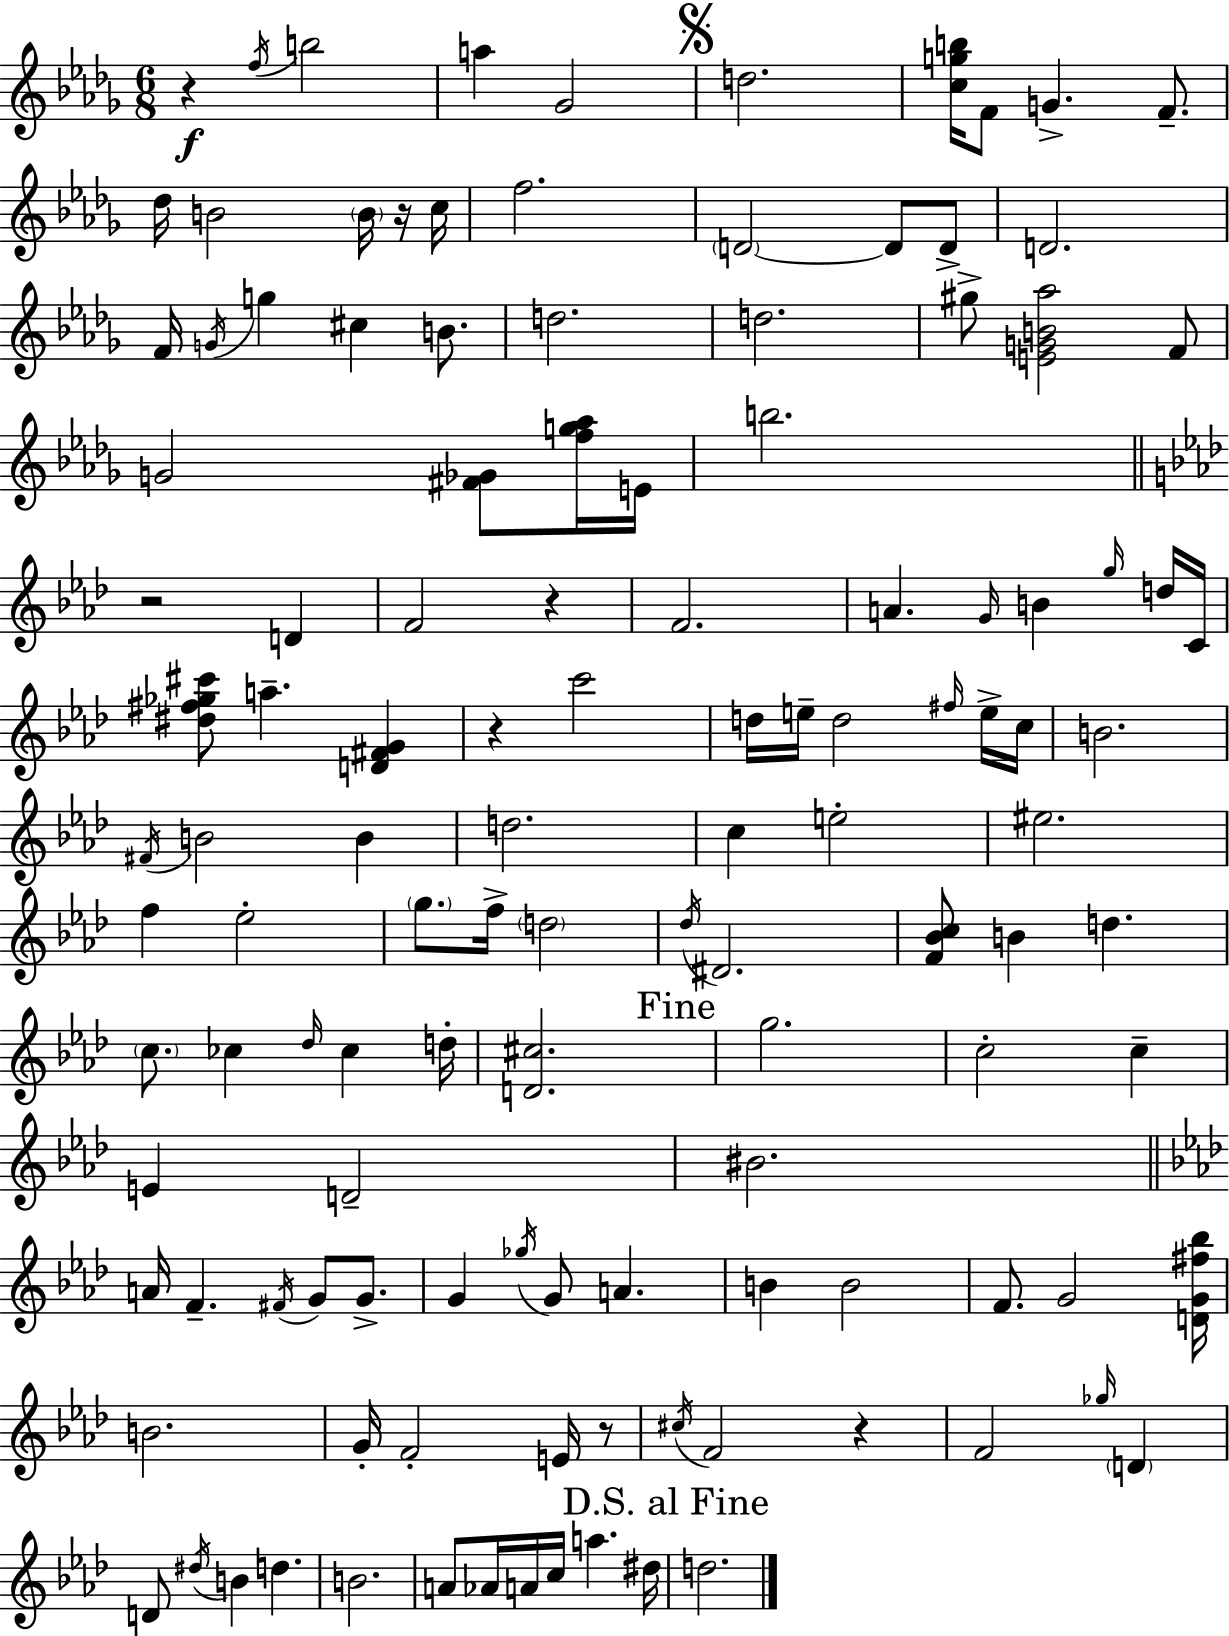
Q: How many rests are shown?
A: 7